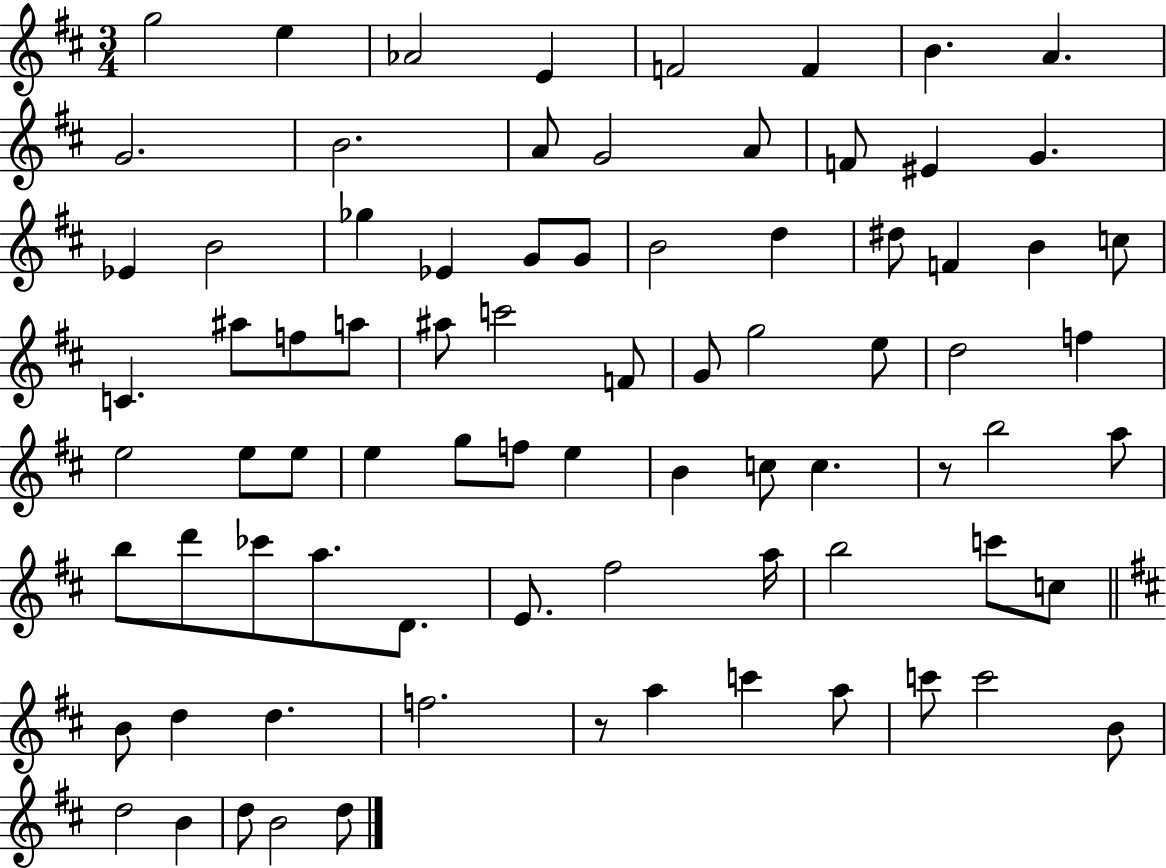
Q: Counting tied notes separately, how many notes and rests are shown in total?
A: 80